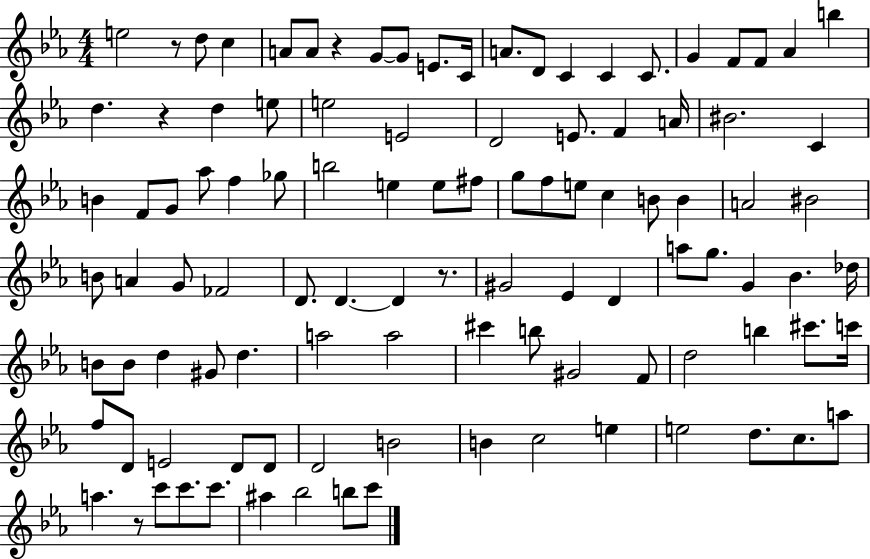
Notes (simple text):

E5/h R/e D5/e C5/q A4/e A4/e R/q G4/e G4/e E4/e. C4/s A4/e. D4/e C4/q C4/q C4/e. G4/q F4/e F4/e Ab4/q B5/q D5/q. R/q D5/q E5/e E5/h E4/h D4/h E4/e. F4/q A4/s B#4/h. C4/q B4/q F4/e G4/e Ab5/e F5/q Gb5/e B5/h E5/q E5/e F#5/e G5/e F5/e E5/e C5/q B4/e B4/q A4/h B#4/h B4/e A4/q G4/e Fb4/h D4/e. D4/q. D4/q R/e. G#4/h Eb4/q D4/q A5/e G5/e. G4/q Bb4/q. Db5/s B4/e B4/e D5/q G#4/e D5/q. A5/h A5/h C#6/q B5/e G#4/h F4/e D5/h B5/q C#6/e. C6/s F5/e D4/e E4/h D4/e D4/e D4/h B4/h B4/q C5/h E5/q E5/h D5/e. C5/e. A5/e A5/q. R/e C6/e C6/e. C6/e. A#5/q Bb5/h B5/e C6/e